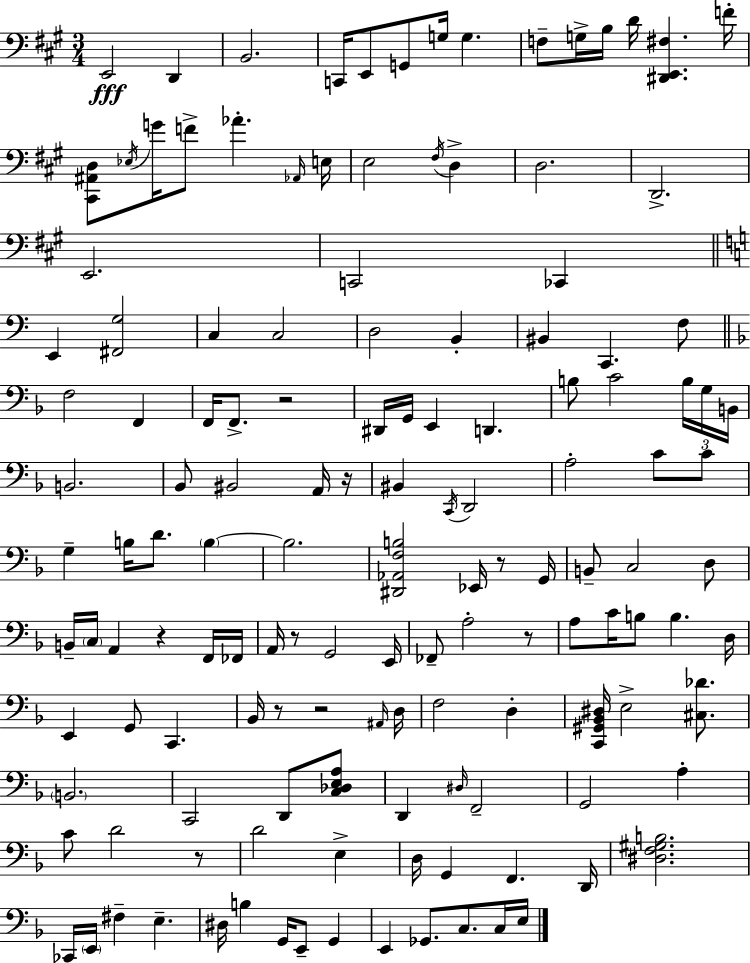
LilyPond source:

{
  \clef bass
  \numericTimeSignature
  \time 3/4
  \key a \major
  e,2\fff d,4 | b,2. | c,16 e,8 g,8 g16 g4. | f8-- g16-> b16 d'16 <dis, e, fis>4. f'16-. | \break <cis, ais, d>8 \acciaccatura { ees16 } g'16 f'8-> aes'4.-. \grace { aes,16 } e16 | e2 \acciaccatura { fis16 } d4-> | d2. | d,2.-> | \break e,2. | c,2 ces,4 | \bar "||" \break \key c \major e,4 <fis, g>2 | c4 c2 | d2 b,4-. | bis,4 c,4. f8 | \break \bar "||" \break \key f \major f2 f,4 | f,16 f,8.-> r2 | dis,16 g,16 e,4 d,4. | b8 c'2 \tuplet 3/2 { b16 g16 b,16 } | \break b,2. | bes,8 bis,2 a,16 r16 | bis,4 \acciaccatura { c,16 } d,2 | a2-. c'8 c'8 | \break g4-- b16 d'8. \parenthesize b4~ | b2. | <dis, aes, f b>2 ees,16 r8 g,16 | b,8-- c2 d8 | \break b,16-- \parenthesize c16 a,4 r4 f,16 fes,16 | a,16 r8 g,2 e,16 | fes,8-- a2-. r8 | a8 c'16 b8 b4. d16 | \break e,4 g,8 c,4. | bes,16 r8 r2 \grace { ais,16 } d16 | f2 d4-. | <c, gis, bes, dis>16 e2-> <cis des'>8. | \break \parenthesize b,2. | c,2 d,8 <c des e a>8 | d,4 \grace { dis16 } f,2-- | g,2 a4-. | \break c'8 d'2 r8 | d'2 e4-> | d16 g,4 f,4. d,16 | <dis f gis b>2. | \break ces,16 \parenthesize e,16 fis4-- e4.-- | dis16 b4 g,16 e,8-- g,4 | e,4 ges,8. c8. c16 e16 | \bar "|."
}